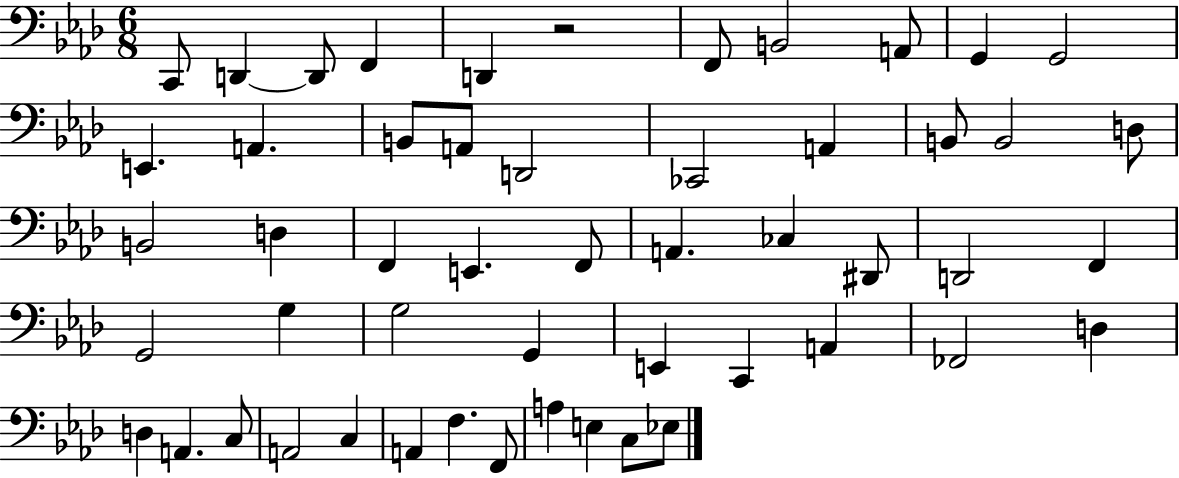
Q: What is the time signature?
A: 6/8